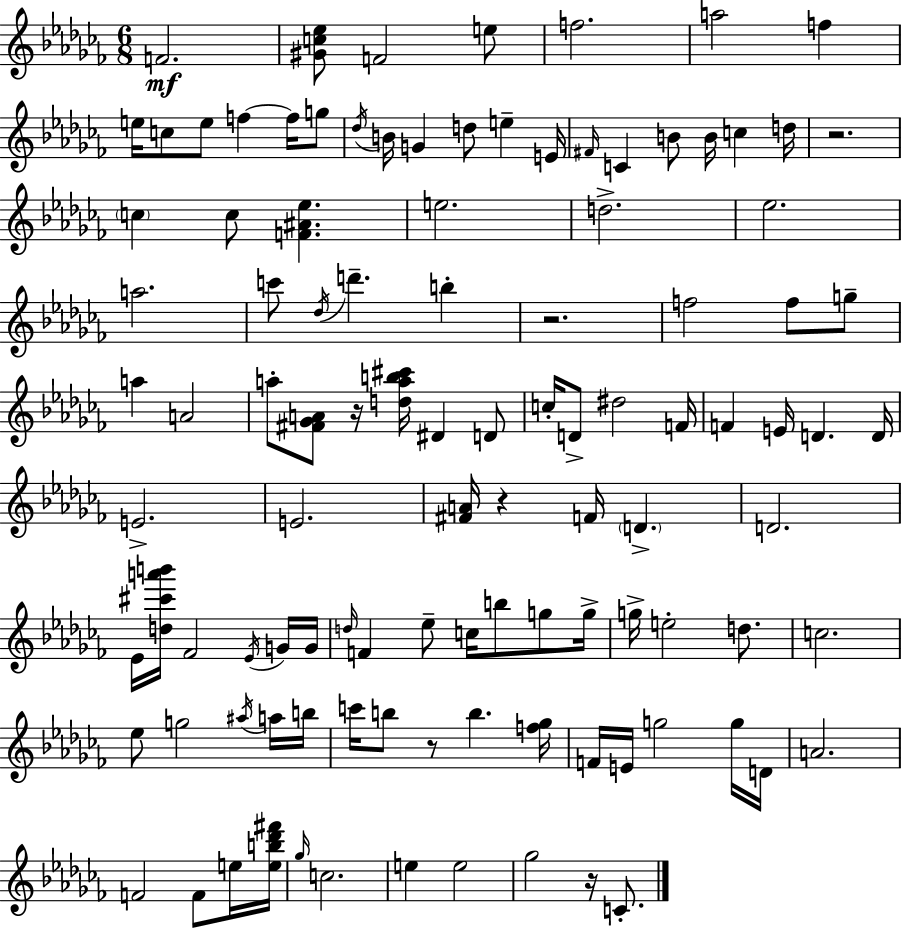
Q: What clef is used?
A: treble